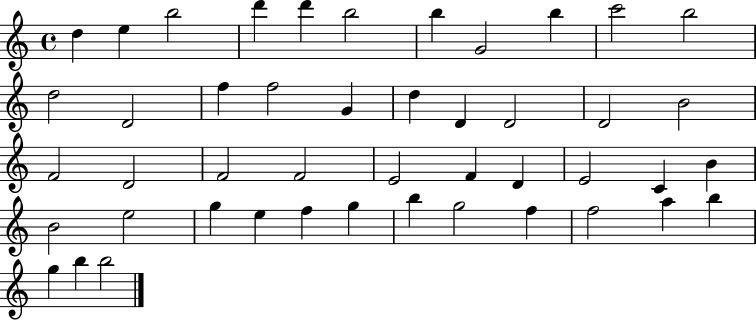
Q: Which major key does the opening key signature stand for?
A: C major